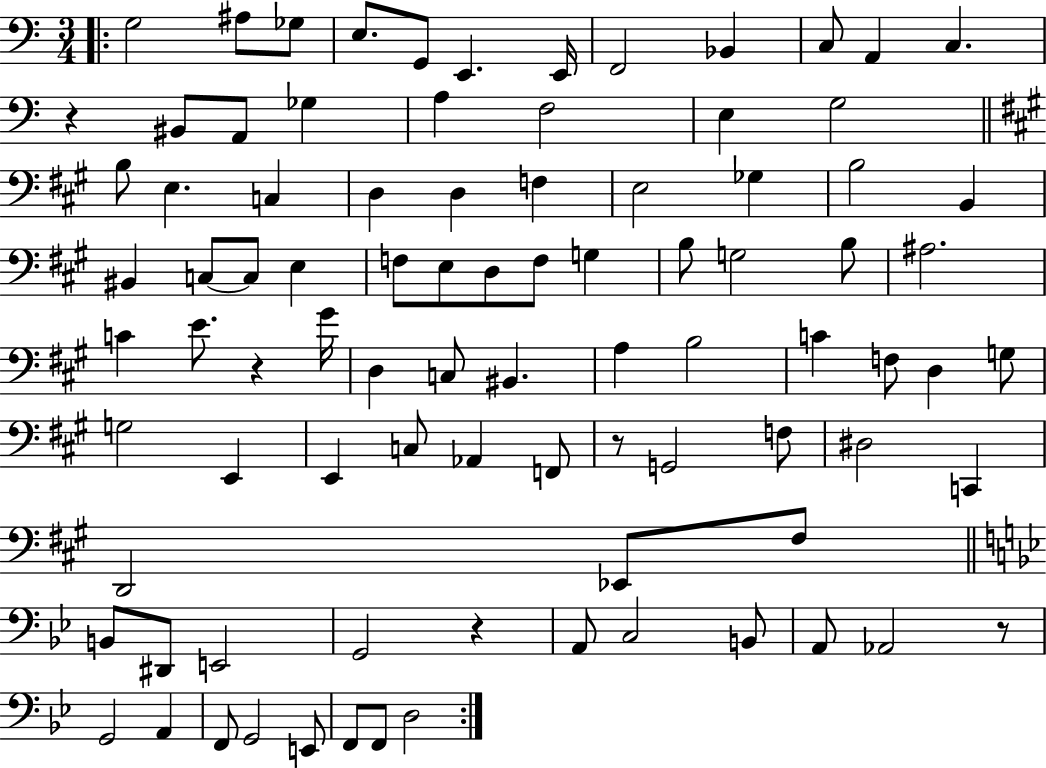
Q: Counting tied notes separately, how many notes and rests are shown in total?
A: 89